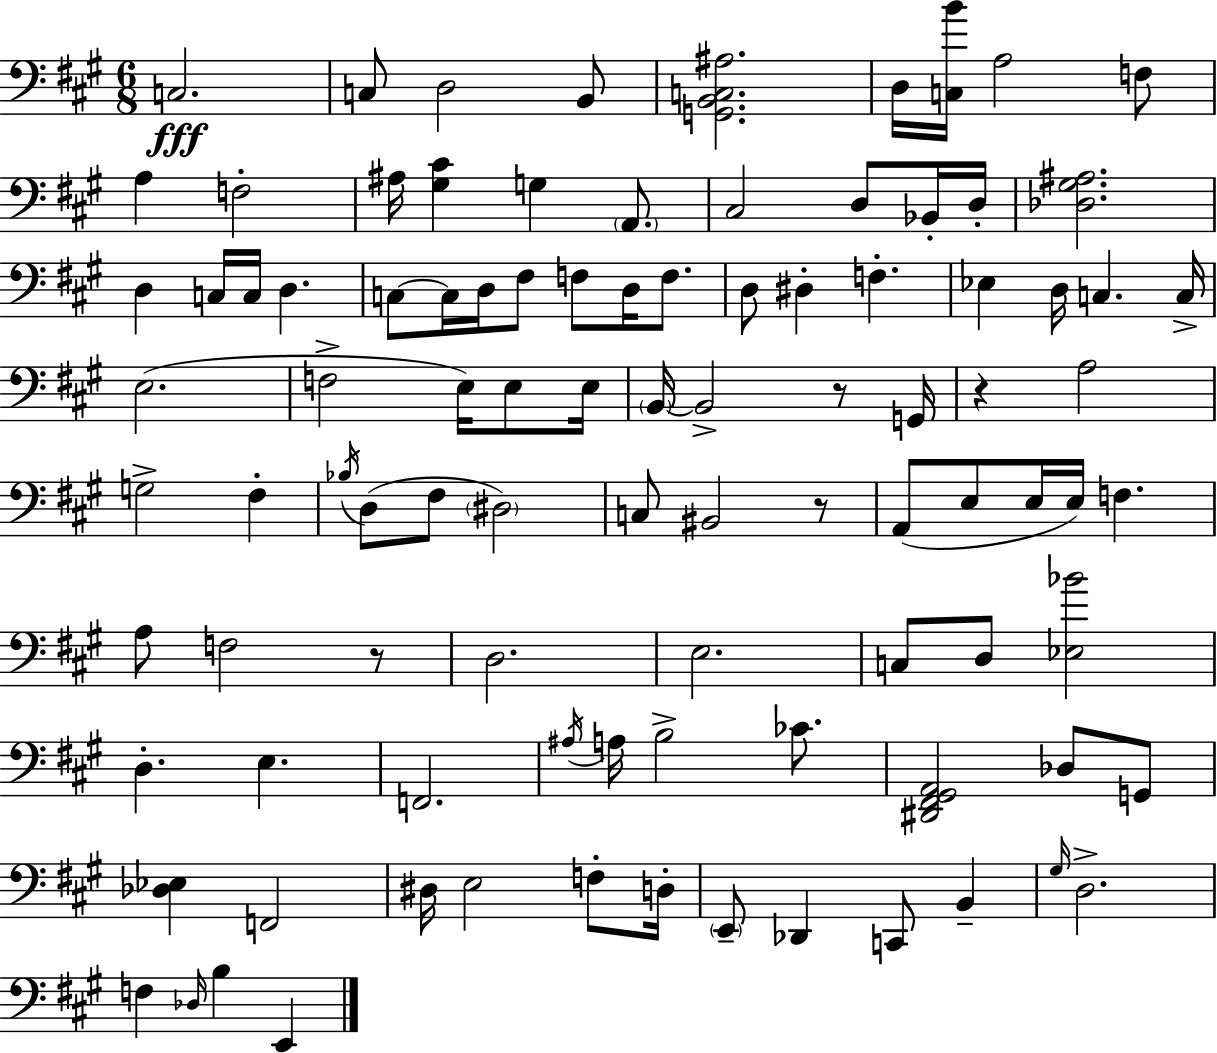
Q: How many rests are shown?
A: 4